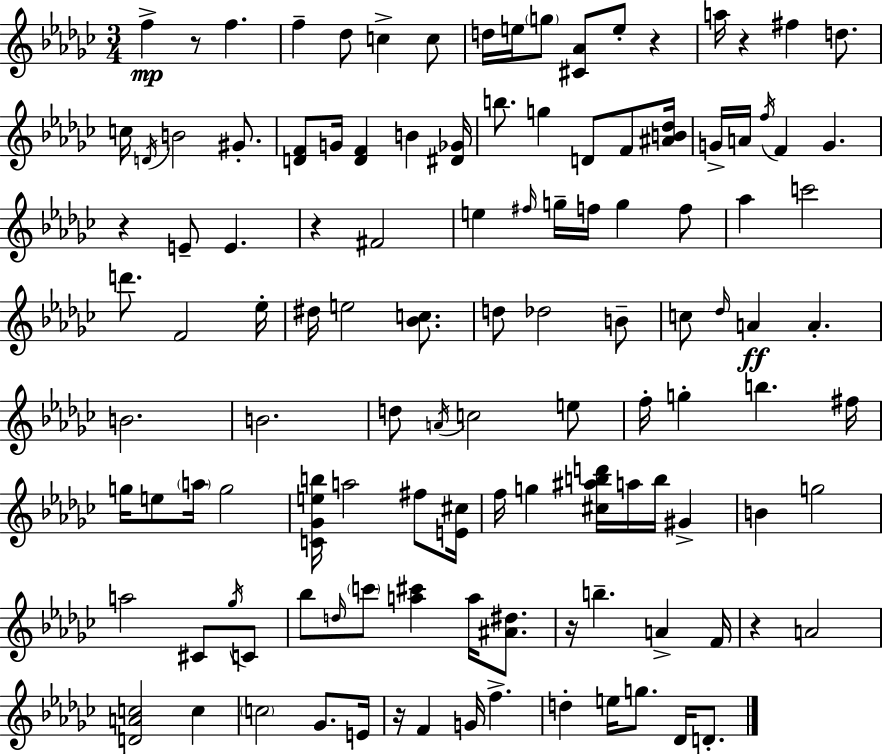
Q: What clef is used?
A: treble